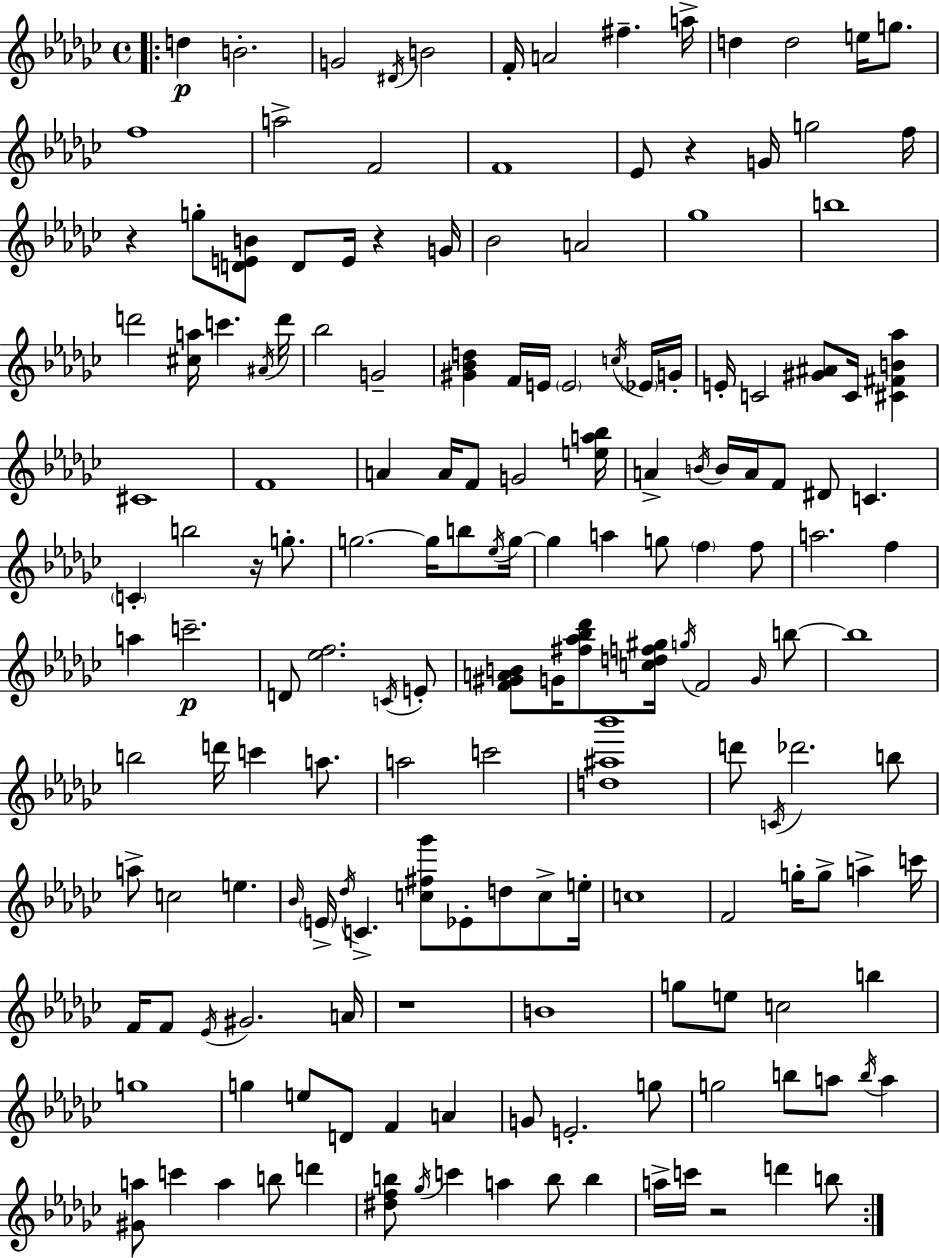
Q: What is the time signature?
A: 4/4